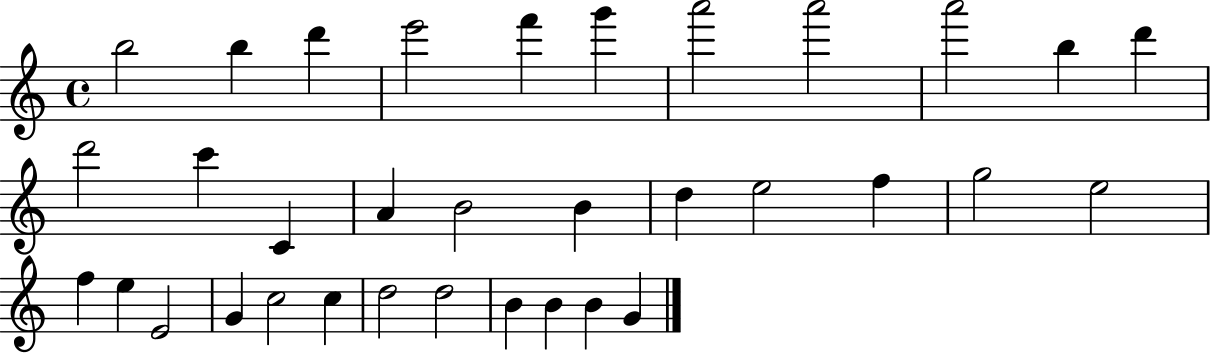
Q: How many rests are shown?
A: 0